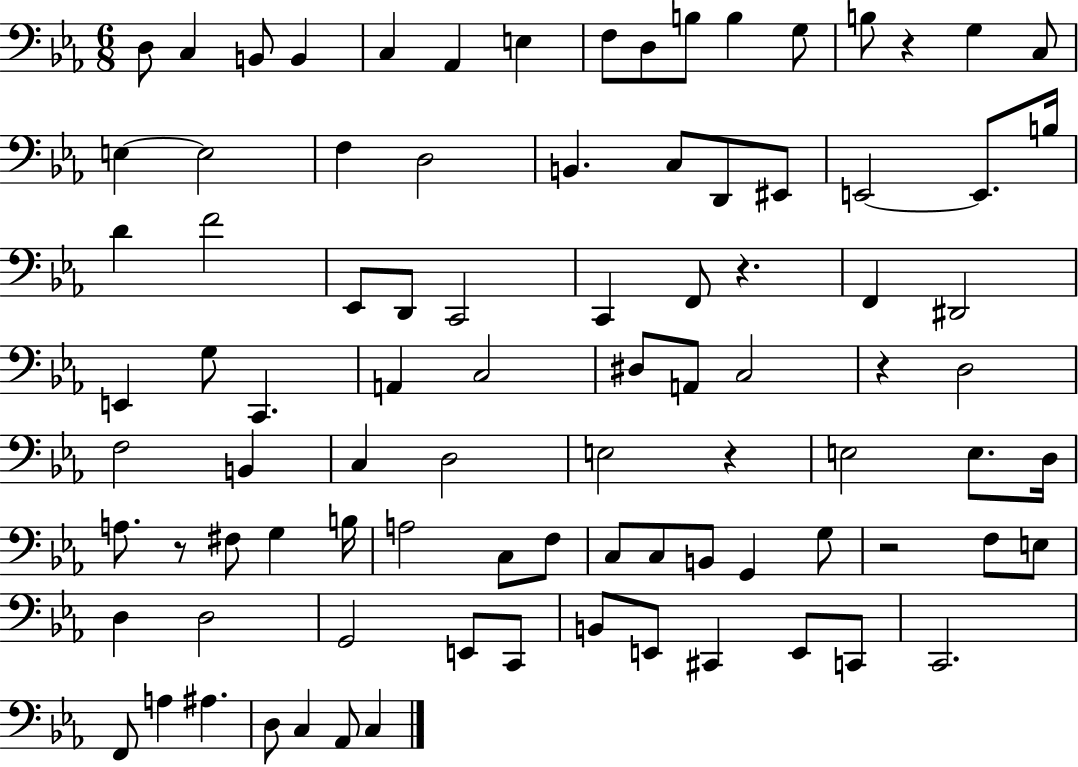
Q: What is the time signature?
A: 6/8